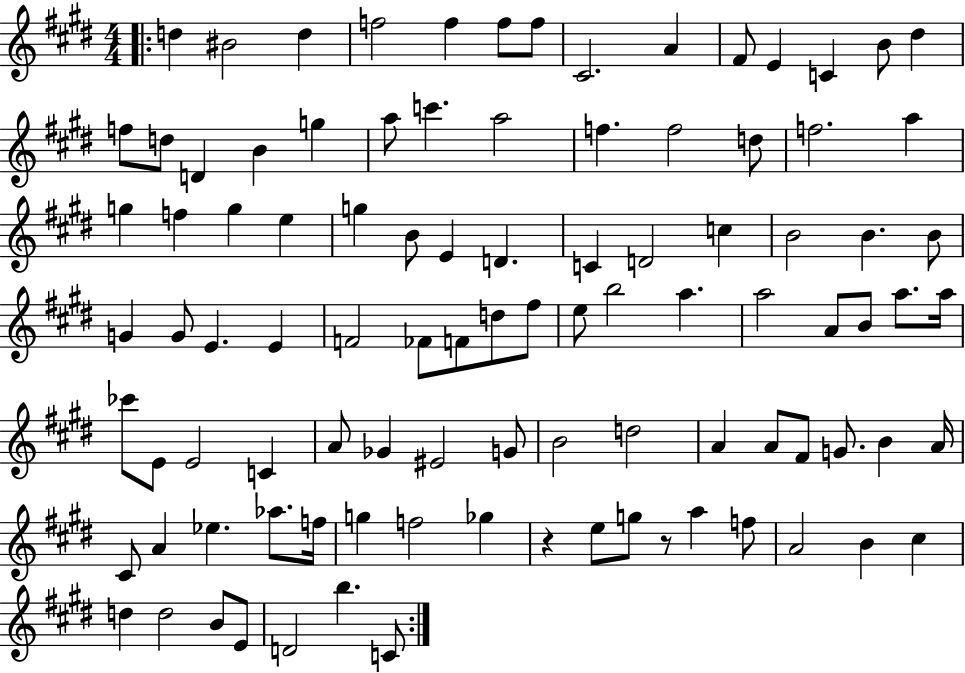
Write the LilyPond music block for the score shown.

{
  \clef treble
  \numericTimeSignature
  \time 4/4
  \key e \major
  \repeat volta 2 { \bar ".|:" d''4 bis'2 d''4 | f''2 f''4 f''8 f''8 | cis'2. a'4 | fis'8 e'4 c'4 b'8 dis''4 | \break f''8 d''8 d'4 b'4 g''4 | a''8 c'''4. a''2 | f''4. f''2 d''8 | f''2. a''4 | \break g''4 f''4 g''4 e''4 | g''4 b'8 e'4 d'4. | c'4 d'2 c''4 | b'2 b'4. b'8 | \break g'4 g'8 e'4. e'4 | f'2 fes'8 f'8 d''8 fis''8 | e''8 b''2 a''4. | a''2 a'8 b'8 a''8. a''16 | \break ces'''8 e'8 e'2 c'4 | a'8 ges'4 eis'2 g'8 | b'2 d''2 | a'4 a'8 fis'8 g'8. b'4 a'16 | \break cis'8 a'4 ees''4. aes''8. f''16 | g''4 f''2 ges''4 | r4 e''8 g''8 r8 a''4 f''8 | a'2 b'4 cis''4 | \break d''4 d''2 b'8 e'8 | d'2 b''4. c'8 | }
}